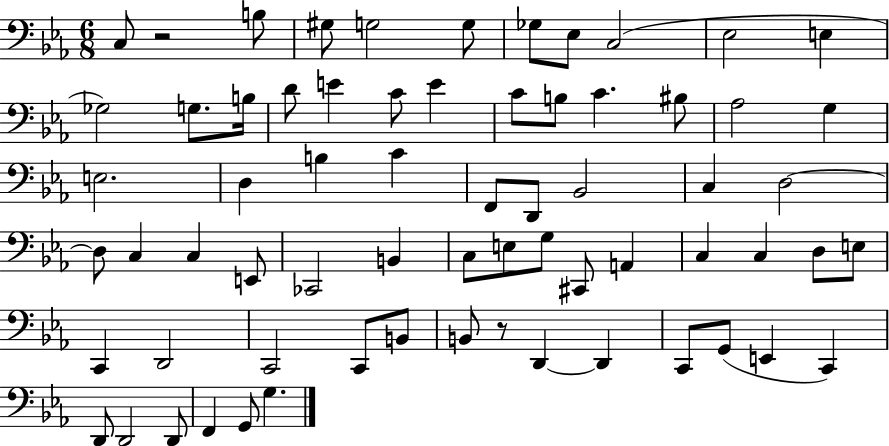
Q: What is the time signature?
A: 6/8